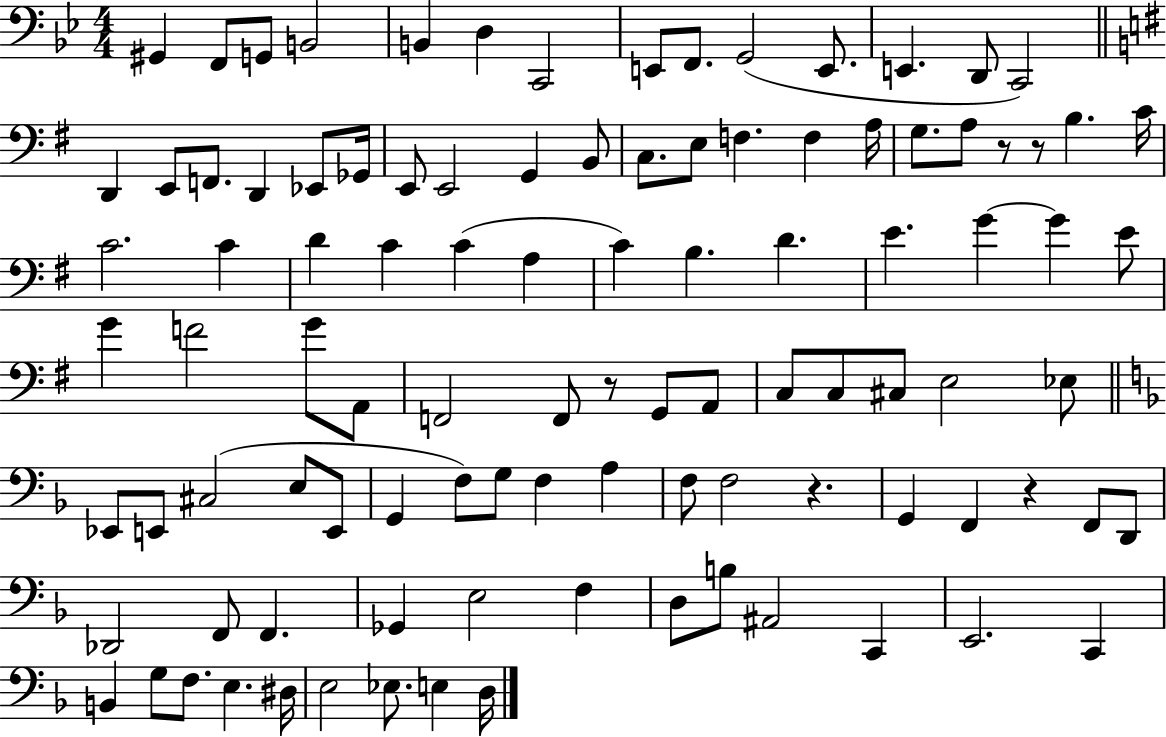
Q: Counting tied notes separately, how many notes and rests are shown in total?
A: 101